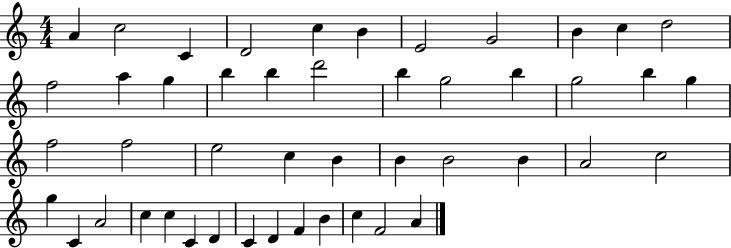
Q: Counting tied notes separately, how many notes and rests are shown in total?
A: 47